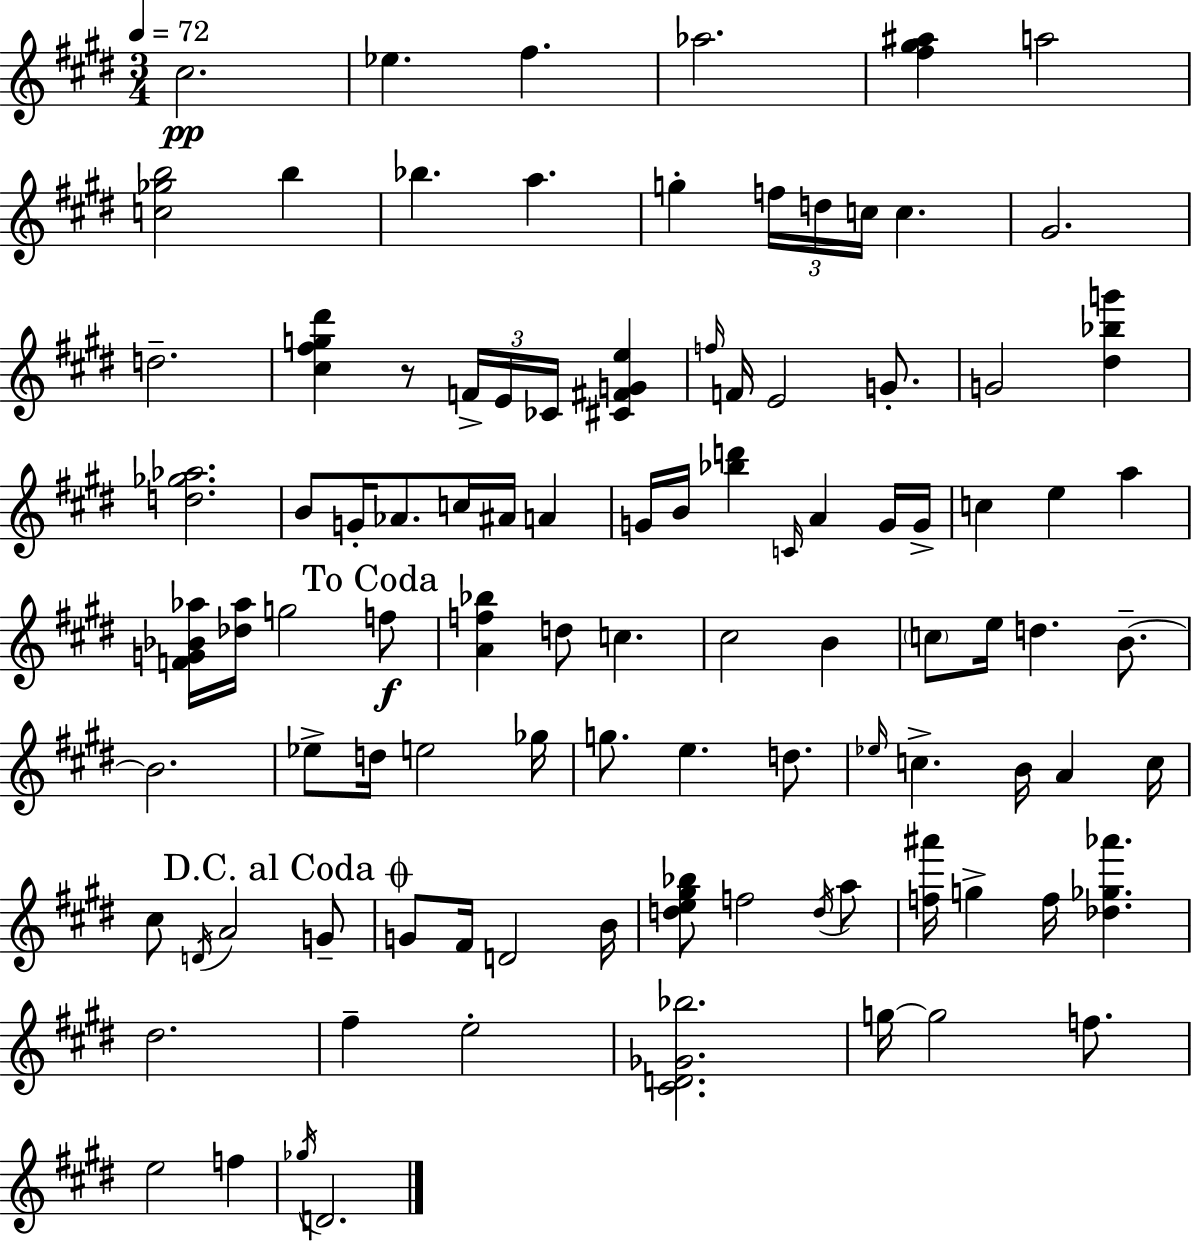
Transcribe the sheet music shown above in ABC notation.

X:1
T:
M:3/4
L:1/8
Q:1/4=72
K:E
!pp!c6 | _e3 f3 | _a6 | [fg^a]2 =a4 |
[=c_gb]4 b2 | _b3 a3 | .=g2 (3=f/2 =d/2 =c/2 =c3 | G6 |
!tenuto!=d6 | [cf=gd']2 z (3!accent!=F/2 E/2 _C/2 [^C^F=Ge]2 | {=f/2} =F/2 E4 .=G3/2 | =G4 [d_b=g']2 |
[=d_g_a]6 | B .=G/2 _A3/2 =c/2 ^A/2 =A2 | =G/2 B/2 [_b=d']2 {=C/2} A2 =G/2 !accent!=G/2 | =c2 e2 a2 |
[=F=G_B_a]/2 [_d_a]/2 =g4 !f!=f "^To Coda"| [A=f_b]2 =d =c3 | c4 B2 | =c e/2 =d3 !tenuto!B3/2- |
B6 | !accent!_e =d/2 =e4 _g/2 | =g3/2 e3 =d3/2 | {_e/2} !accent!=c3 B/2 A2 =c/2 |
c {/=D/2} A4 !tenuto!=G "^D.C. al Coda"| !coda!=G F/2 =D4 B/2 | [=deg_b] =f4 {/=d/2} a | [=f^a']/2 !accent!=g2 =f/2 [_d_g_a']3 |
d6 | !tenuto!f2 .e4 | [C=D_G_b]6 | =g/2- =g4 =f3/2 |
e4 =f2 | {/_g/2} =D6 |]